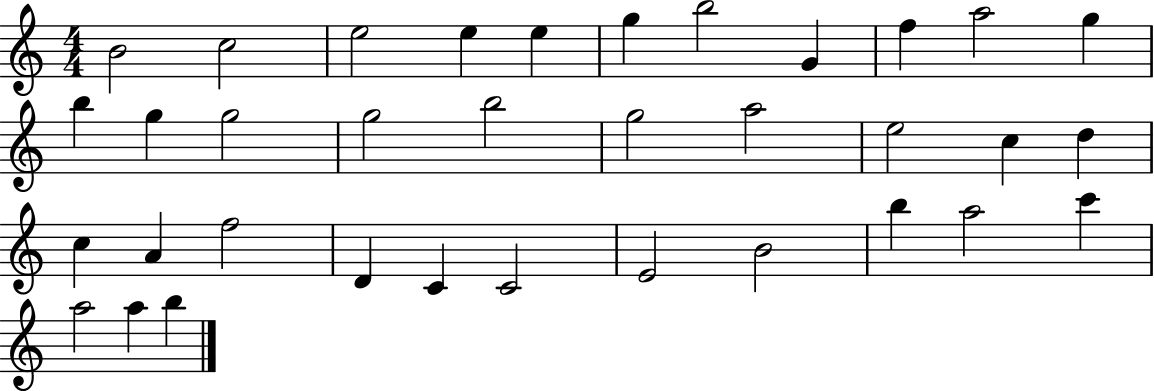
{
  \clef treble
  \numericTimeSignature
  \time 4/4
  \key c \major
  b'2 c''2 | e''2 e''4 e''4 | g''4 b''2 g'4 | f''4 a''2 g''4 | \break b''4 g''4 g''2 | g''2 b''2 | g''2 a''2 | e''2 c''4 d''4 | \break c''4 a'4 f''2 | d'4 c'4 c'2 | e'2 b'2 | b''4 a''2 c'''4 | \break a''2 a''4 b''4 | \bar "|."
}